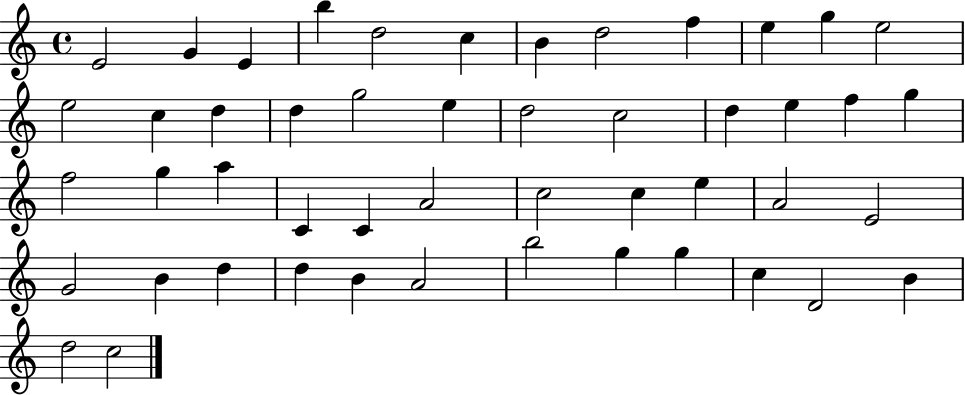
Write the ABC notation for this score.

X:1
T:
M:C
L:1/8
K:C
E4 G2 E2 | b2 d4 c2 | B2 d4 f2 | e2 g2 e4 |
e4 c2 d2 | d2 g4 e2 | d4 c4 | d2 e2 f2 g2 |
f4 g2 a2 | C2 C2 A4 | c4 c2 e2 | A4 E4 |
G4 B2 d2 | d2 B2 A4 | b4 g2 g2 | c2 D4 B2 |
d4 c4 |]